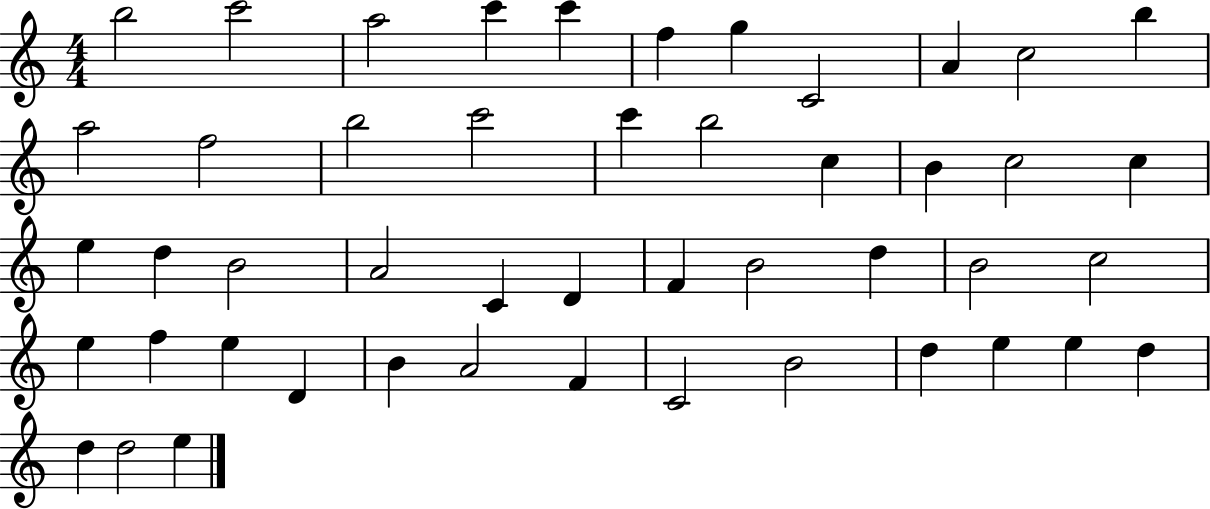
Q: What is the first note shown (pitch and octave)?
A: B5